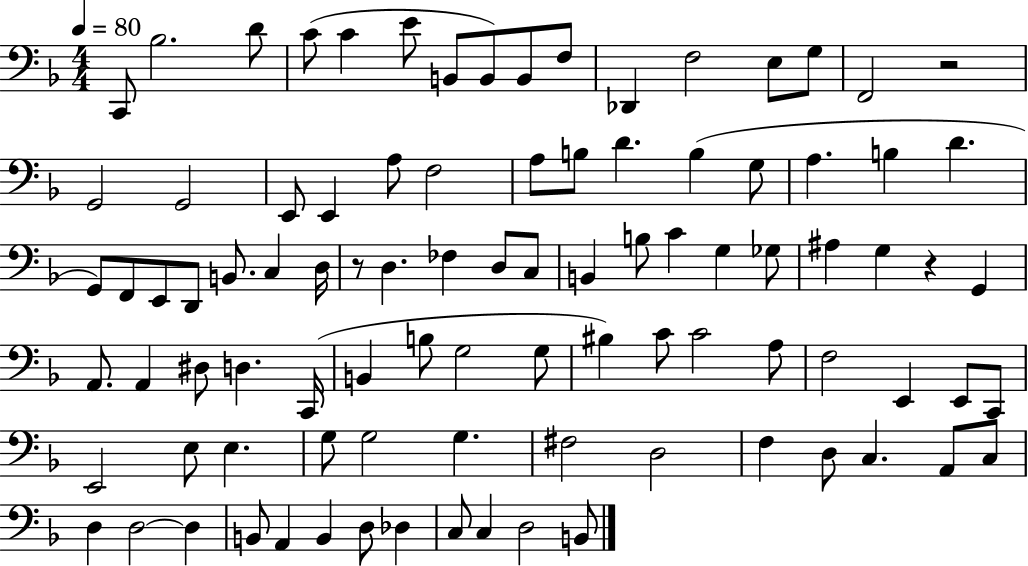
{
  \clef bass
  \numericTimeSignature
  \time 4/4
  \key f \major
  \tempo 4 = 80
  c,8 bes2. d'8 | c'8( c'4 e'8 b,8 b,8) b,8 f8 | des,4 f2 e8 g8 | f,2 r2 | \break g,2 g,2 | e,8 e,4 a8 f2 | a8 b8 d'4. b4( g8 | a4. b4 d'4. | \break g,8) f,8 e,8 d,8 b,8. c4 d16 | r8 d4. fes4 d8 c8 | b,4 b8 c'4 g4 ges8 | ais4 g4 r4 g,4 | \break a,8. a,4 dis8 d4. c,16( | b,4 b8 g2 g8 | bis4) c'8 c'2 a8 | f2 e,4 e,8 c,8 | \break e,2 e8 e4. | g8 g2 g4. | fis2 d2 | f4 d8 c4. a,8 c8 | \break d4 d2~ d4 | b,8 a,4 b,4 d8 des4 | c8 c4 d2 b,8 | \bar "|."
}